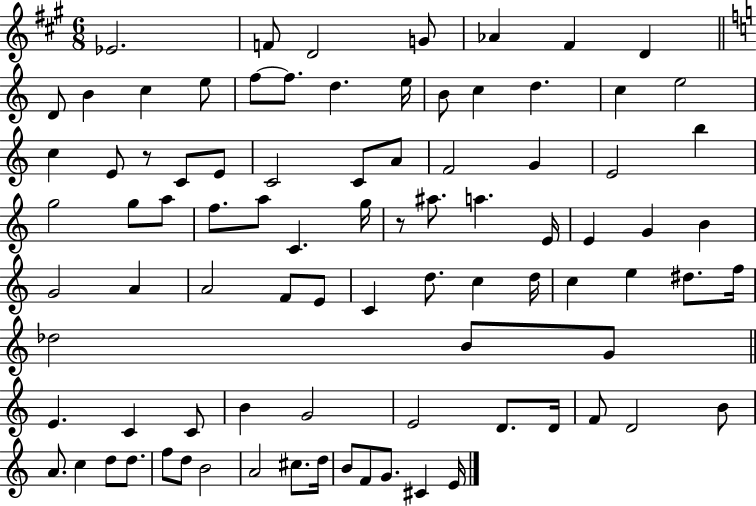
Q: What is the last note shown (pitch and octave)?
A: E4